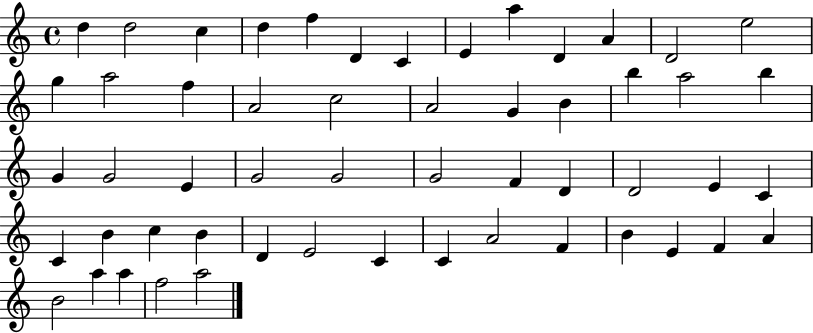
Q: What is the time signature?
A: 4/4